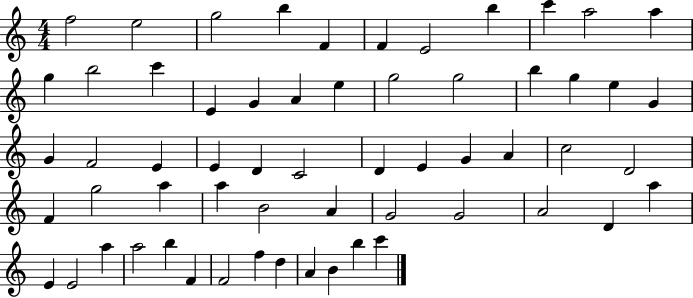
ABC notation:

X:1
T:
M:4/4
L:1/8
K:C
f4 e4 | g4 b2 F2 | F2 E4 b2 | c'2 a4 a2 |
g2 b4 c'2 | E2 G2 A2 e2 | g4 g4 | b2 g2 e2 G2 |
G2 F4 E2 | E2 D2 C4 | D2 E2 G2 A2 | c4 D4 |
F2 g4 a2 | a2 B4 A2 | G4 G4 | A4 D2 a2 |
E2 E4 a2 | a4 b2 F2 | F4 f2 d2 | A2 B2 b2 c'2 |]